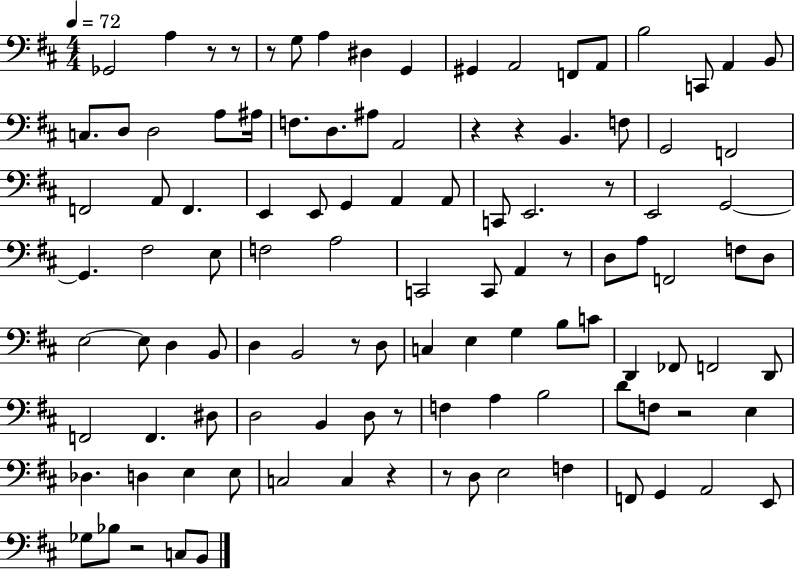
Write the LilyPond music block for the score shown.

{
  \clef bass
  \numericTimeSignature
  \time 4/4
  \key d \major
  \tempo 4 = 72
  ges,2 a4 r8 r8 | r8 g8 a4 dis4 g,4 | gis,4 a,2 f,8 a,8 | b2 c,8 a,4 b,8 | \break c8. d8 d2 a8 ais16 | f8. d8. ais8 a,2 | r4 r4 b,4. f8 | g,2 f,2 | \break f,2 a,8 f,4. | e,4 e,8 g,4 a,4 a,8 | c,8 e,2. r8 | e,2 g,2~ | \break g,4. fis2 e8 | f2 a2 | c,2 c,8 a,4 r8 | d8 a8 f,2 f8 d8 | \break e2~ e8 d4 b,8 | d4 b,2 r8 d8 | c4 e4 g4 b8 c'8 | d,4 fes,8 f,2 d,8 | \break f,2 f,4. dis8 | d2 b,4 d8 r8 | f4 a4 b2 | d'8 f8 r2 e4 | \break des4. d4 e4 e8 | c2 c4 r4 | r8 d8 e2 f4 | f,8 g,4 a,2 e,8 | \break ges8 bes8 r2 c8 b,8 | \bar "|."
}